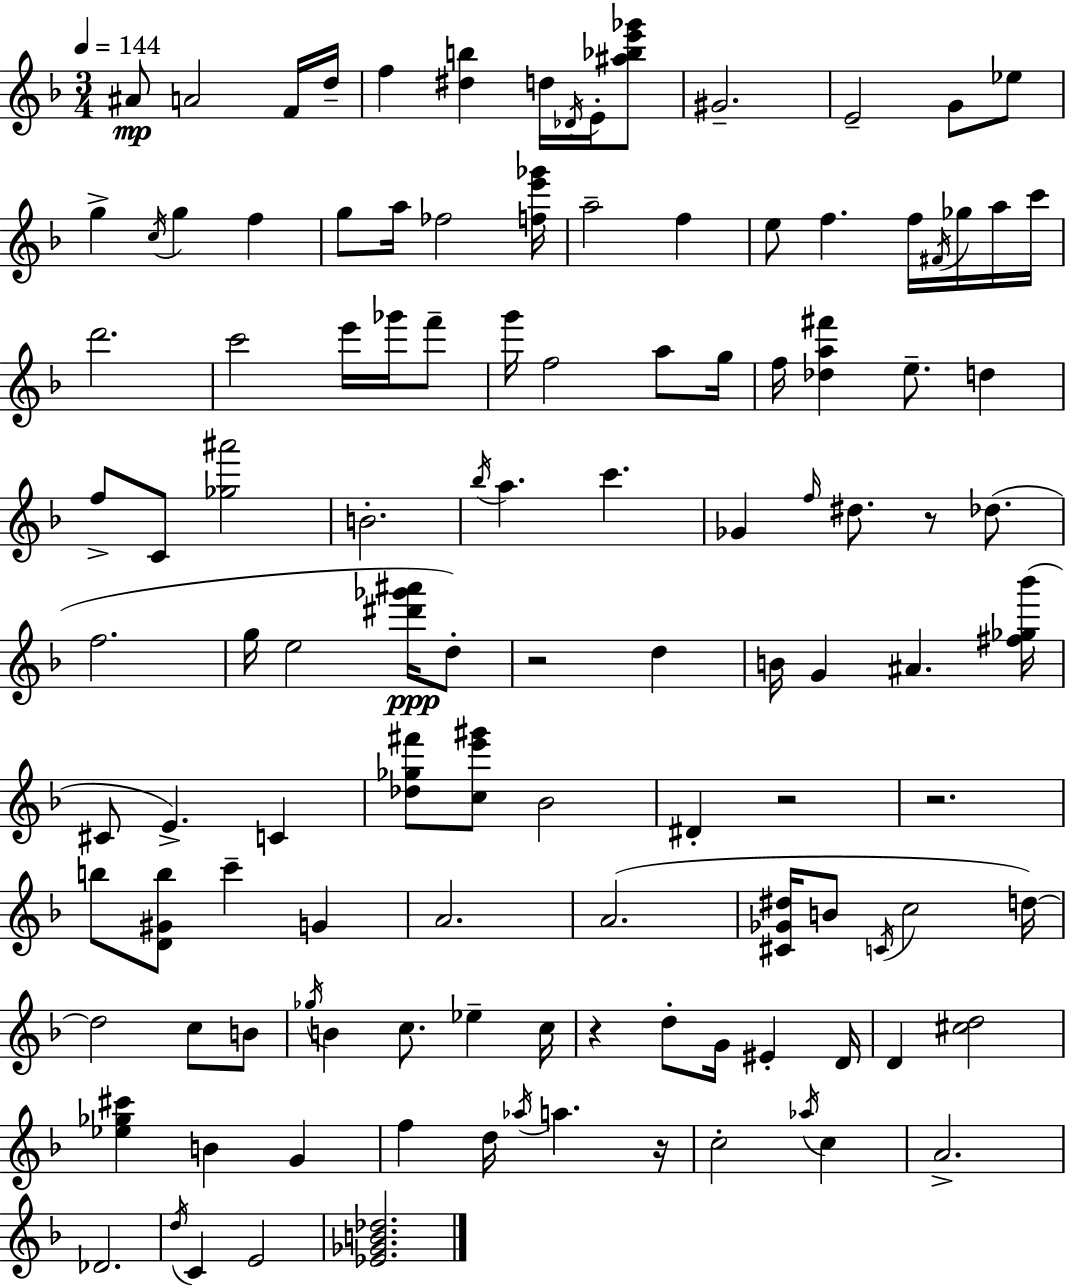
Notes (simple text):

A#4/e A4/h F4/s D5/s F5/q [D#5,B5]/q D5/s {Db4/s} E4/s [A#5,Bb5,E6,Gb6]/e G#4/h. E4/h G4/e Eb5/e G5/q {C5/s} G5/q F5/q G5/e A5/s Fb5/h [F5,E6,Gb6]/s A5/h F5/q E5/e F5/q. F5/s {F#4/s} Gb5/s A5/s C6/s D6/h. C6/h E6/s Gb6/s F6/e G6/s F5/h A5/e G5/s F5/s [Db5,A5,F#6]/q E5/e. D5/q F5/e C4/e [Gb5,A#6]/h B4/h. {Bb5/s} A5/q. C6/q. Gb4/q {F5/s} D#5/e. R/e Db5/e. F5/h. G5/s E5/h [D#6,Gb6,A#6]/s D5/e R/h D5/q B4/s G4/q A#4/q. [F#5,Gb5,Bb6]/s C#4/e E4/q. C4/q [Db5,Gb5,F#6]/e [C5,E6,G#6]/e Bb4/h D#4/q R/h R/h. B5/e [D4,G#4,B5]/e C6/q G4/q A4/h. A4/h. [C#4,Gb4,D#5]/s B4/e {C4/s} C5/h D5/s D5/h C5/e B4/e {Gb5/s} B4/q C5/e. Eb5/q C5/s R/q D5/e G4/s E#4/q D4/s D4/q [C#5,D5]/h [Eb5,Gb5,C#6]/q B4/q G4/q F5/q D5/s {Ab5/s} A5/q. R/s C5/h {Ab5/s} C5/q A4/h. Db4/h. {D5/s} C4/q E4/h [Eb4,Gb4,B4,Db5]/h.